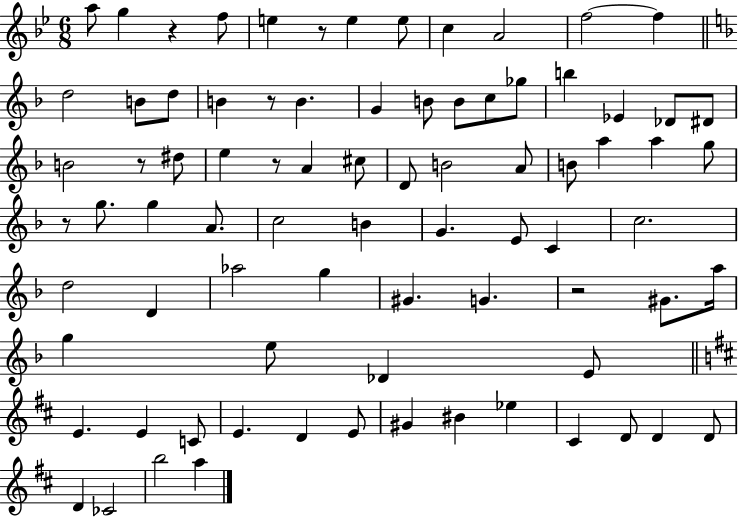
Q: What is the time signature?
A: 6/8